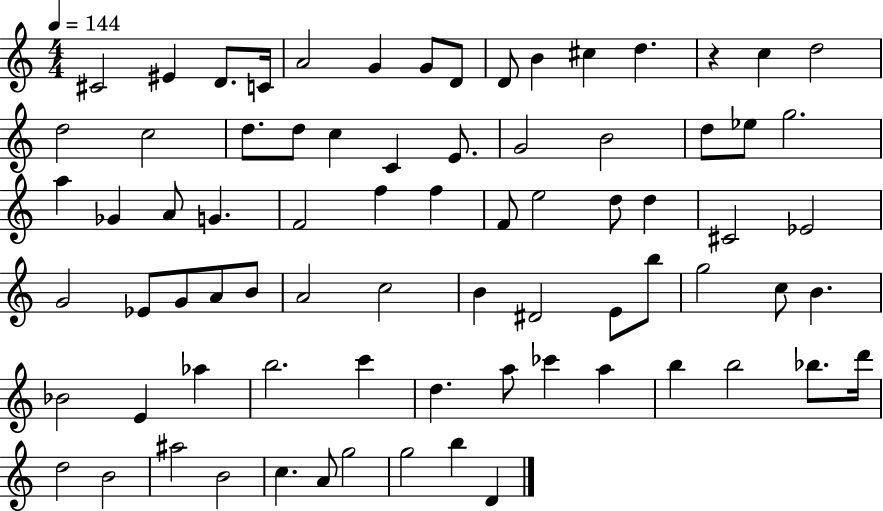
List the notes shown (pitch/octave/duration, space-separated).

C#4/h E#4/q D4/e. C4/s A4/h G4/q G4/e D4/e D4/e B4/q C#5/q D5/q. R/q C5/q D5/h D5/h C5/h D5/e. D5/e C5/q C4/q E4/e. G4/h B4/h D5/e Eb5/e G5/h. A5/q Gb4/q A4/e G4/q. F4/h F5/q F5/q F4/e E5/h D5/e D5/q C#4/h Eb4/h G4/h Eb4/e G4/e A4/e B4/e A4/h C5/h B4/q D#4/h E4/e B5/e G5/h C5/e B4/q. Bb4/h E4/q Ab5/q B5/h. C6/q D5/q. A5/e Cb6/q A5/q B5/q B5/h Bb5/e. D6/s D5/h B4/h A#5/h B4/h C5/q. A4/e G5/h G5/h B5/q D4/q